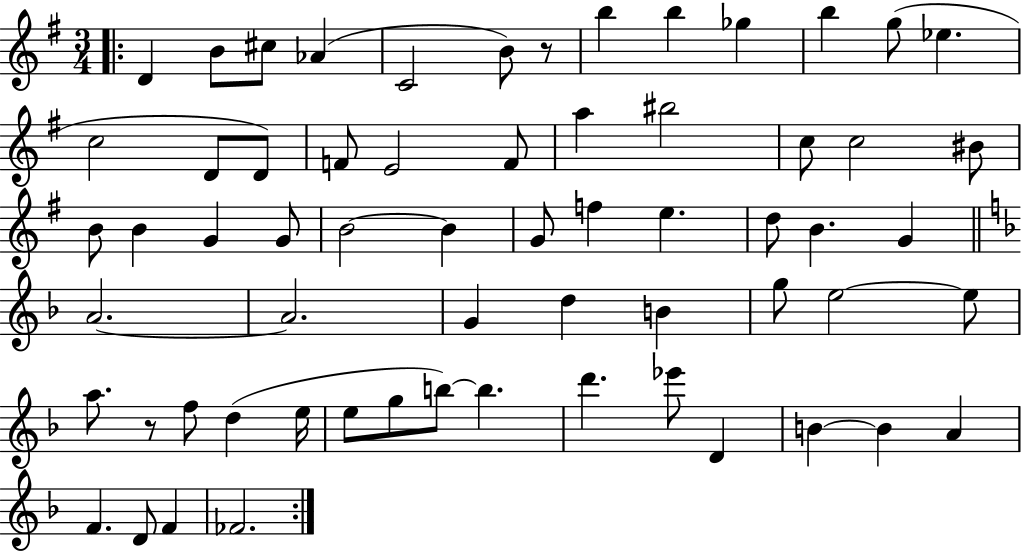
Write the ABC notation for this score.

X:1
T:
M:3/4
L:1/8
K:G
|: D2 B ^c (_A2 | C4 B) z | b2 b2 _g2 | b2 (g _e3 |
c4 D D) | =F E4 =F | a2 ^b4 | c c4 ^B |
B B2 G2 G | B4- B2 | G =f2 e3 | d B3 G2 ||
K:F
A6- | A6 | G2 d2 =B2 | g e4- e |
a3/2 z f (d2 e/2 | e g =b-) =b3 | d'3 _e' D2 | =B2- =B2 A2 |
F3 D F2 | _F6 :|